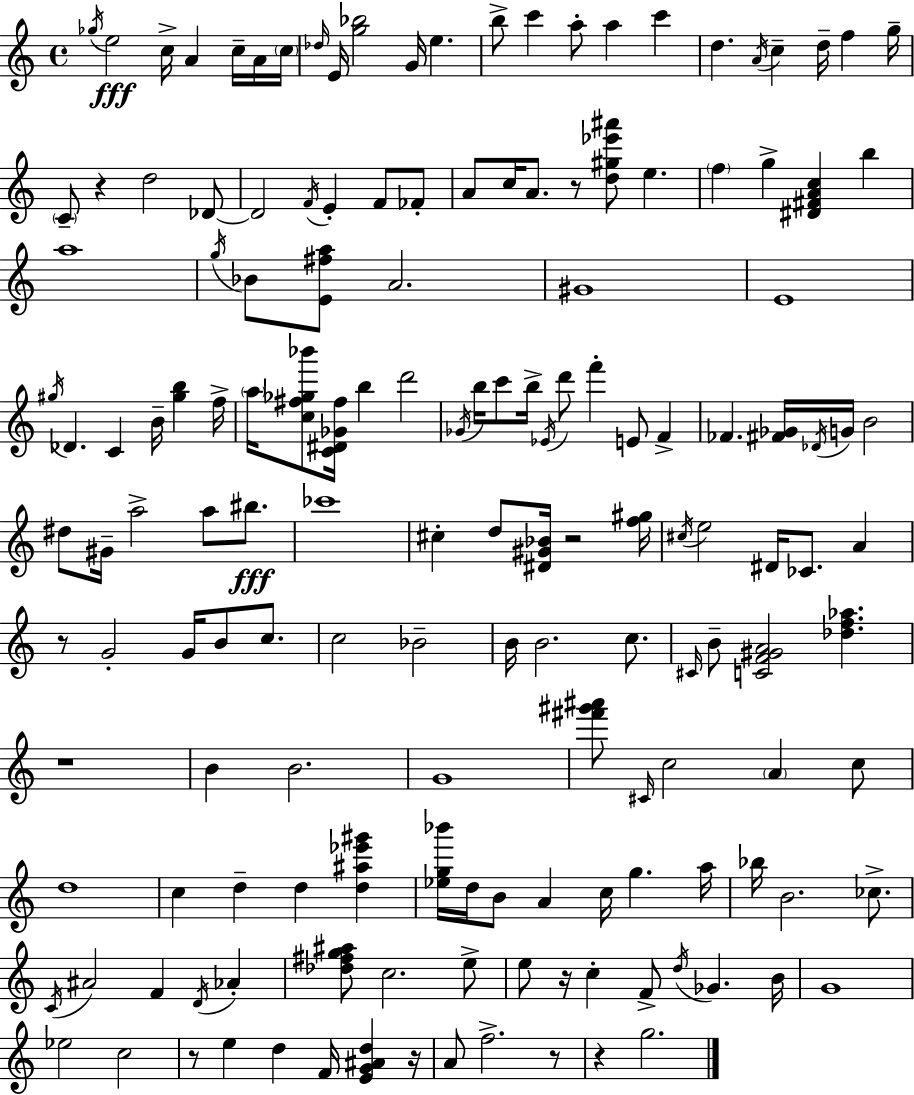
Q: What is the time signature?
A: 4/4